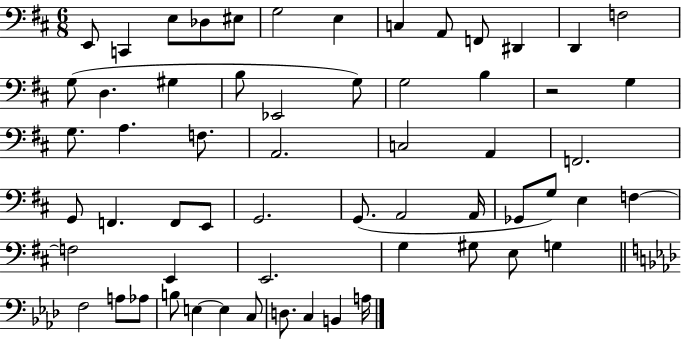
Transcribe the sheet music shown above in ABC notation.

X:1
T:
M:6/8
L:1/8
K:D clef=bass
E,, =C,,2 E, _D, ^E, | G,4 E,2 | =C,2 A,, =F,, ^D,,2 | D,,2 =F,4 |
(G, D,3 ^G,2 | B, _E,,4 G,) | G,4 B,2 | z4 G,2 |
G,3/2 A,3 =F,3/2 | A,,6 | =C,4 A,,2 | =F,,6 |
G,, =F,,3 =F,, E,, | G,,6 | (G,,3/2 A,,4 A,,/2 | _G,, =G,) E,2 =F,2- |
=F,4 E,,2 | E,,6 | G,2 ^G, E, =G,2 ||
K:Ab clef=bass
F,4 =A, _A, | =B, =E,2- =E,2 C, | =D,3/2 C,2 =B,,2 =A,/2 |]